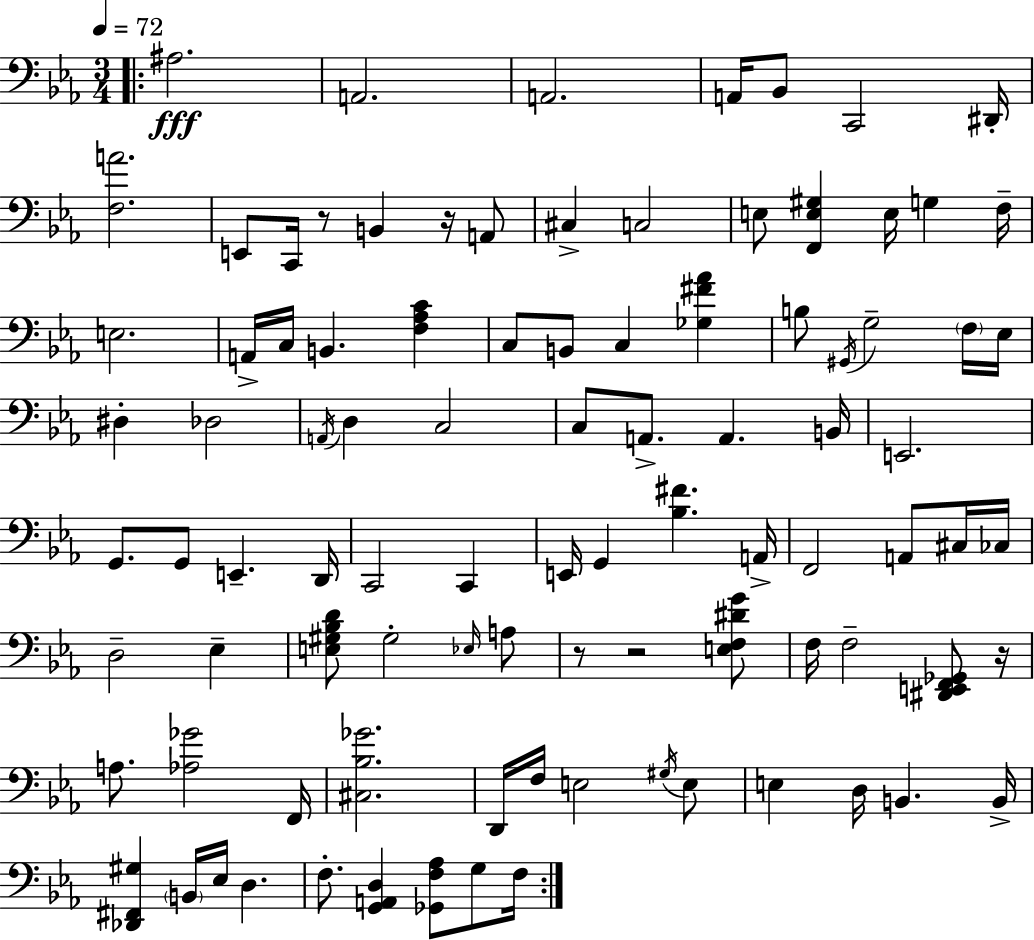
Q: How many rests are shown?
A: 5